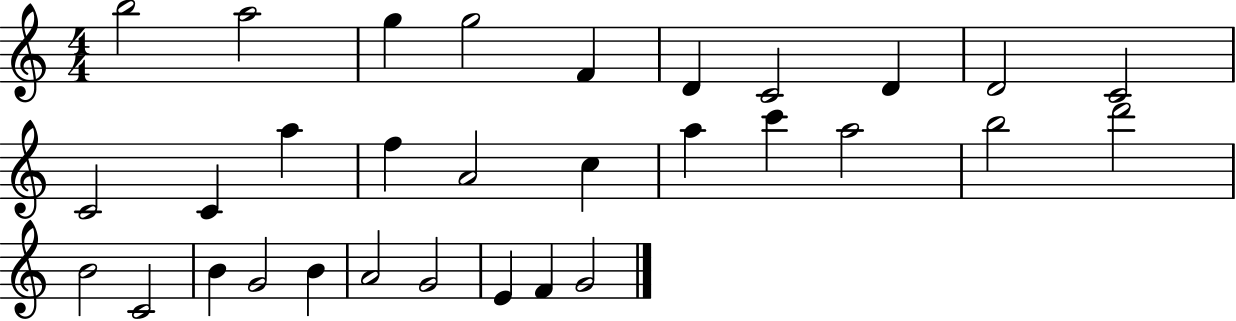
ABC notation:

X:1
T:
M:4/4
L:1/8
K:C
b4 a4 | g2 g4 F2 | D2 C4 D2 | D4 C4 |
C4 C2 a2 | f2 A4 c2 | a2 c'2 a4 | b4 d'4 |
B4 C4 | B2 G4 B2 | A4 G4 | E2 F2 G4 |]